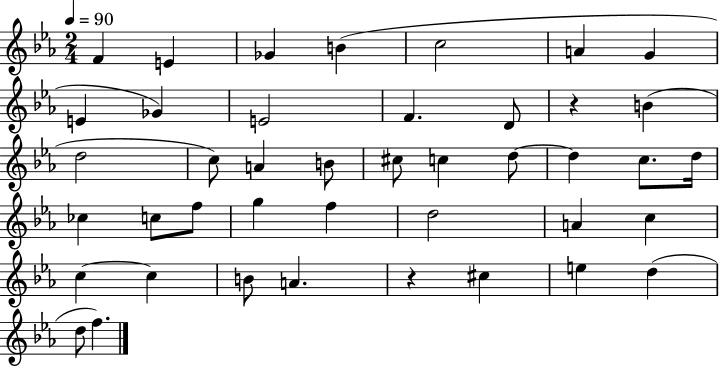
{
  \clef treble
  \numericTimeSignature
  \time 2/4
  \key ees \major
  \tempo 4 = 90
  f'4 e'4 | ges'4 b'4( | c''2 | a'4 g'4 | \break e'4 ges'4) | e'2 | f'4. d'8 | r4 b'4( | \break d''2 | c''8) a'4 b'8 | cis''8 c''4 d''8~ | d''4 c''8. d''16 | \break ces''4 c''8 f''8 | g''4 f''4 | d''2 | a'4 c''4 | \break c''4~ c''4 | b'8 a'4. | r4 cis''4 | e''4 d''4( | \break d''8 f''4.) | \bar "|."
}